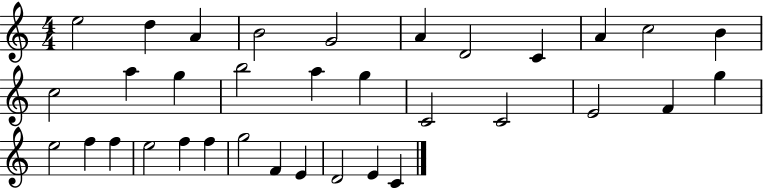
{
  \clef treble
  \numericTimeSignature
  \time 4/4
  \key c \major
  e''2 d''4 a'4 | b'2 g'2 | a'4 d'2 c'4 | a'4 c''2 b'4 | \break c''2 a''4 g''4 | b''2 a''4 g''4 | c'2 c'2 | e'2 f'4 g''4 | \break e''2 f''4 f''4 | e''2 f''4 f''4 | g''2 f'4 e'4 | d'2 e'4 c'4 | \break \bar "|."
}